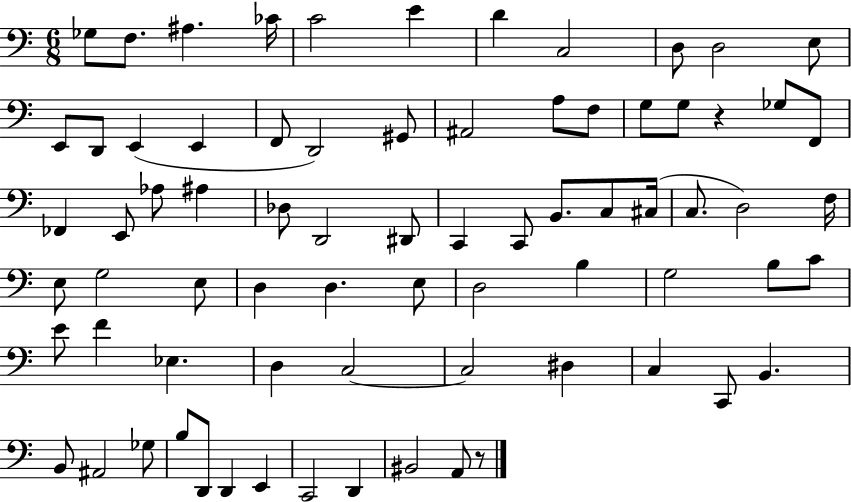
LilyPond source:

{
  \clef bass
  \numericTimeSignature
  \time 6/8
  \key c \major
  ges8 f8. ais4. ces'16 | c'2 e'4 | d'4 c2 | d8 d2 e8 | \break e,8 d,8 e,4( e,4 | f,8 d,2) gis,8 | ais,2 a8 f8 | g8 g8 r4 ges8 f,8 | \break fes,4 e,8 aes8 ais4 | des8 d,2 dis,8 | c,4 c,8 b,8. c8 cis16( | c8. d2) f16 | \break e8 g2 e8 | d4 d4. e8 | d2 b4 | g2 b8 c'8 | \break e'8 f'4 ees4. | d4 c2~ | c2 dis4 | c4 c,8 b,4. | \break b,8 ais,2 ges8 | b8 d,8 d,4 e,4 | c,2 d,4 | bis,2 a,8 r8 | \break \bar "|."
}